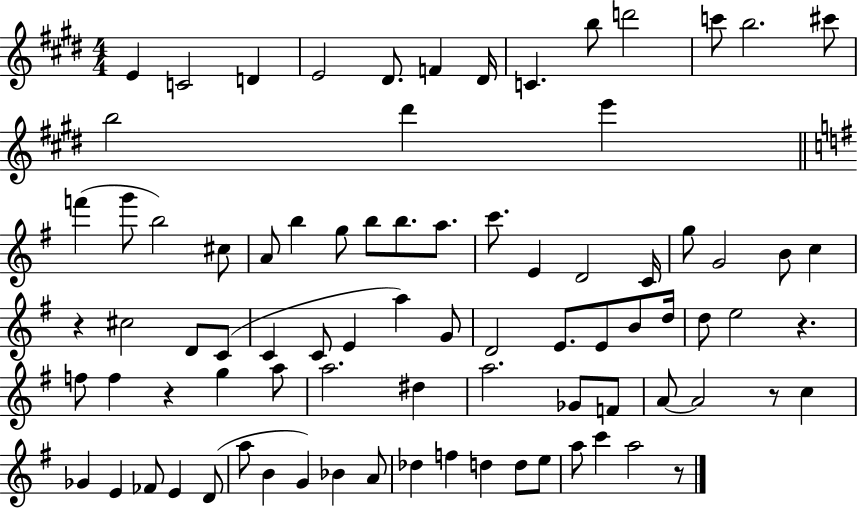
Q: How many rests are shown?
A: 5